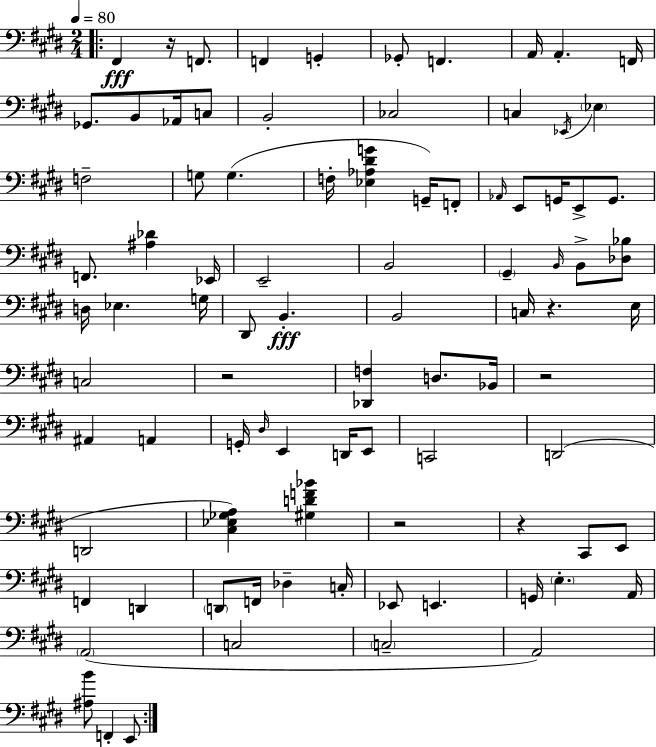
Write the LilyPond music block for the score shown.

{
  \clef bass
  \numericTimeSignature
  \time 2/4
  \key e \major
  \tempo 4 = 80
  \repeat volta 2 { \bar ".|:" fis,4\fff r16 f,8. | f,4 g,4-. | ges,8-. f,4. | a,16 a,4.-. f,16 | \break ges,8. b,8 aes,16 c8 | b,2-. | ces2 | c4 \acciaccatura { ees,16 } \parenthesize ees4 | \break f2-- | g8 g4.( | f16-. <ees aes dis' g'>4 g,16--) f,8-. | \grace { aes,16 } e,8 g,16 e,8-> g,8. | \break f,8. <ais des'>4 ees,16 | e,2-- | b,2 | \parenthesize gis,4-- \grace { b,16 } b,8-> <des bes>8 | \break d16 ees4. g16 | dis,8 b,4.-.\fff | b,2 | c16 r4. e16 | \break c2 | r2 | <des, f>4 d8. bes,16 | r2 | \break ais,4 a,4 | g,16-. \grace { dis16 } e,4 d,16 e,8 | c,2 | d,2( | \break d,2 | <cis ees ges a>4) <gis d' f' bes'>4 | r2 | r4 cis,8 e,8 | \break f,4 d,4 | \parenthesize d,8 f,16 des4-- c16-. | ees,8 e,4. | g,16 \parenthesize e4.-. a,16 | \break \parenthesize a,2( | c2 | \parenthesize c2-- | a,2) | \break <ais b'>8 f,4-. e,8 | }
}